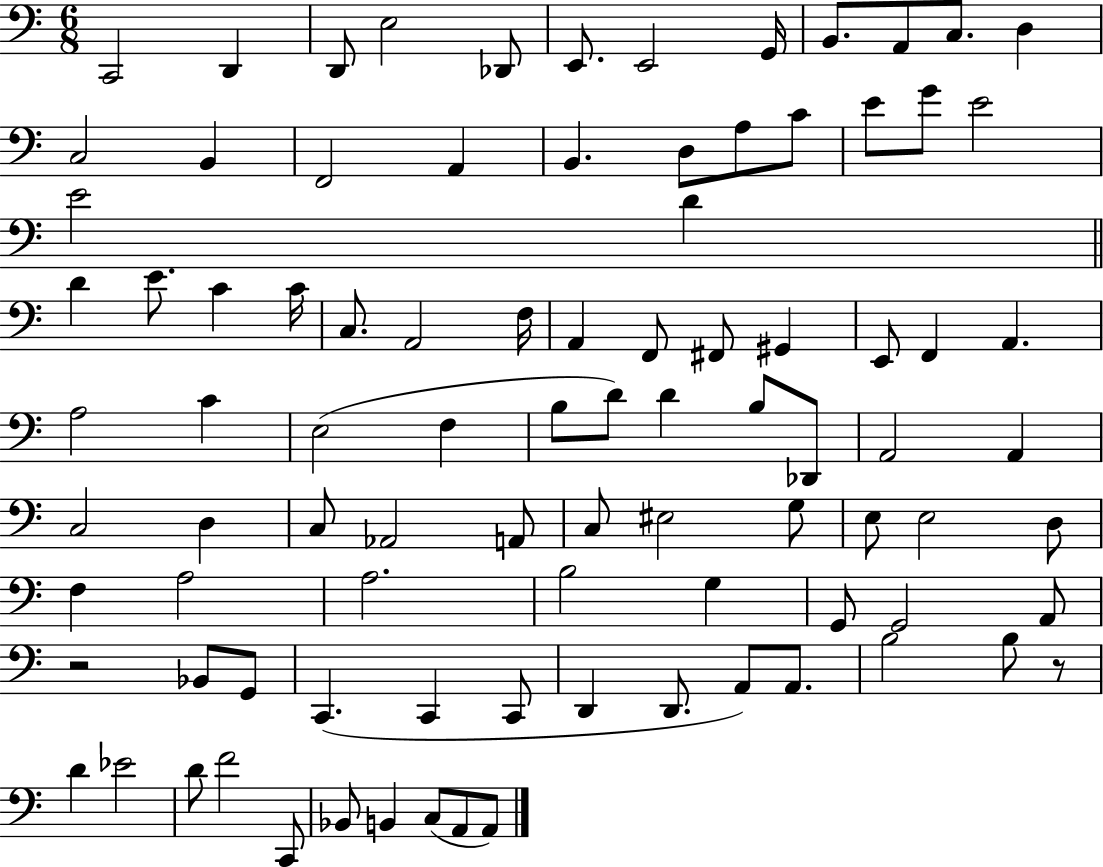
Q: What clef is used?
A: bass